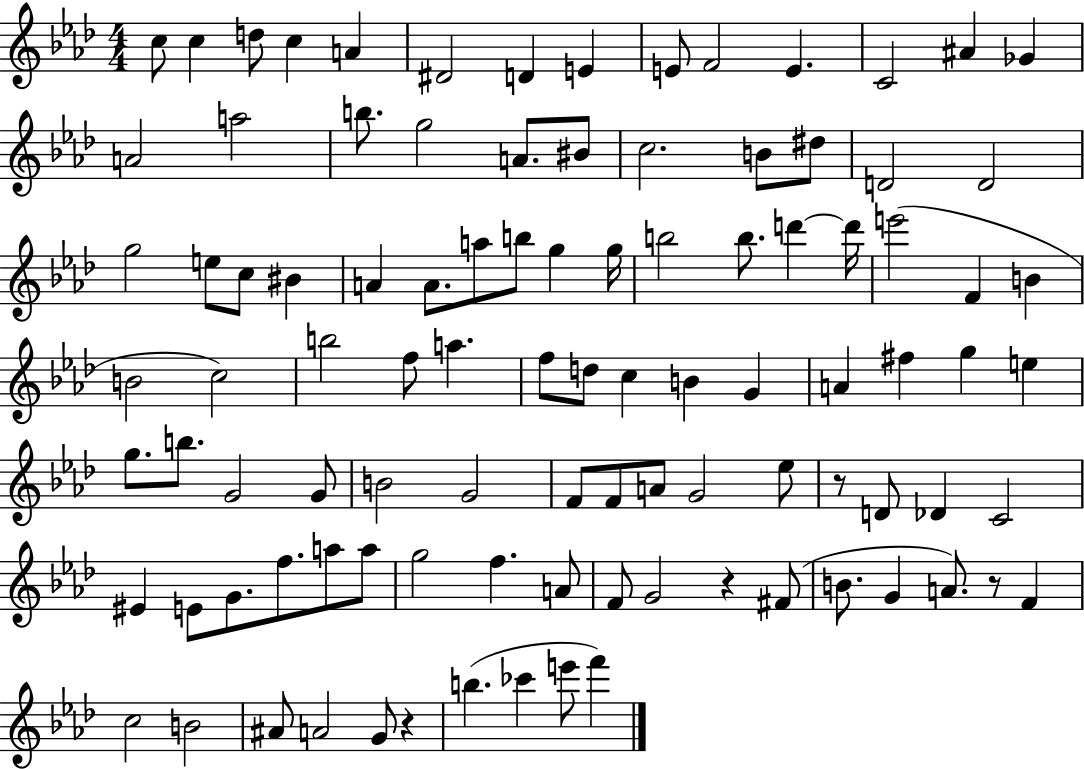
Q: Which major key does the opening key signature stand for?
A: Ab major